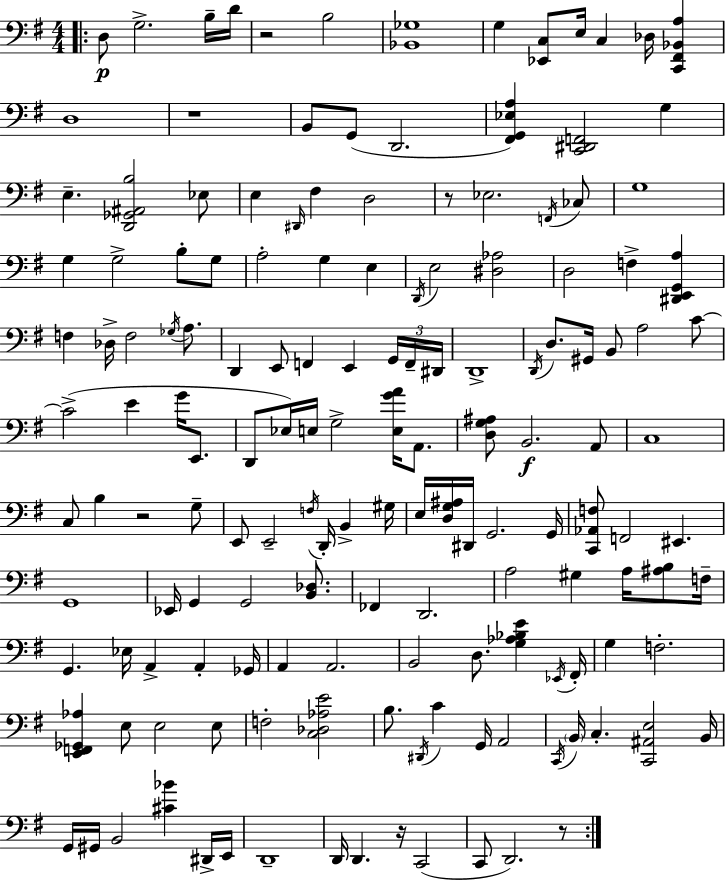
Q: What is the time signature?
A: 4/4